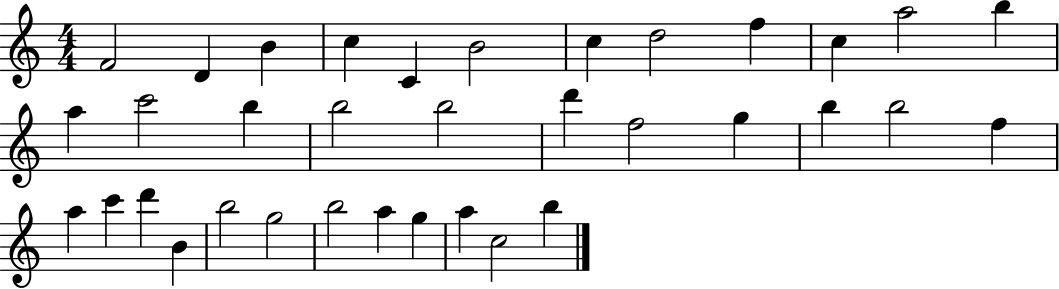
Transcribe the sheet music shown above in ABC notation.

X:1
T:
M:4/4
L:1/8
K:C
F4 D2 B2 | c2 C2 B4 | c2 d4 f2 | c2 a4 b2 |
a2 c'4 b2 | b4 b4 | d'2 f4 g2 | b2 b4 f2 |
a2 c'2 d'2 B2 | b4 g4 | b4 a2 g2 | a2 c4 b2 |]